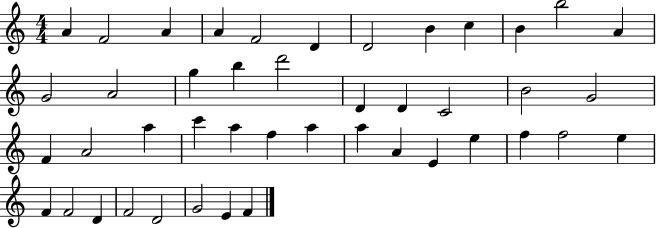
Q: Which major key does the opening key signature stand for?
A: C major